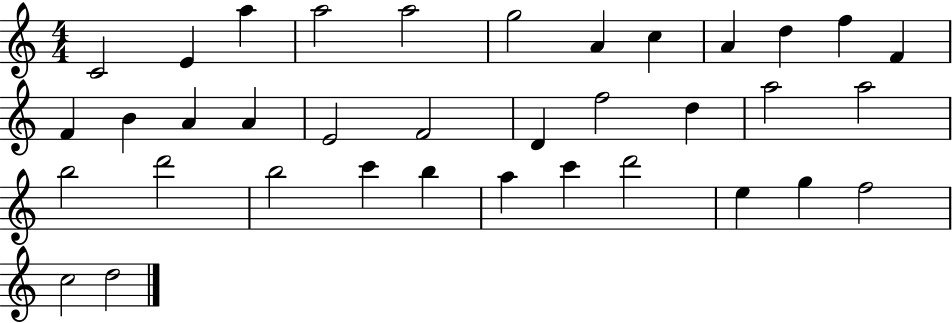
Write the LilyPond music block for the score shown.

{
  \clef treble
  \numericTimeSignature
  \time 4/4
  \key c \major
  c'2 e'4 a''4 | a''2 a''2 | g''2 a'4 c''4 | a'4 d''4 f''4 f'4 | \break f'4 b'4 a'4 a'4 | e'2 f'2 | d'4 f''2 d''4 | a''2 a''2 | \break b''2 d'''2 | b''2 c'''4 b''4 | a''4 c'''4 d'''2 | e''4 g''4 f''2 | \break c''2 d''2 | \bar "|."
}